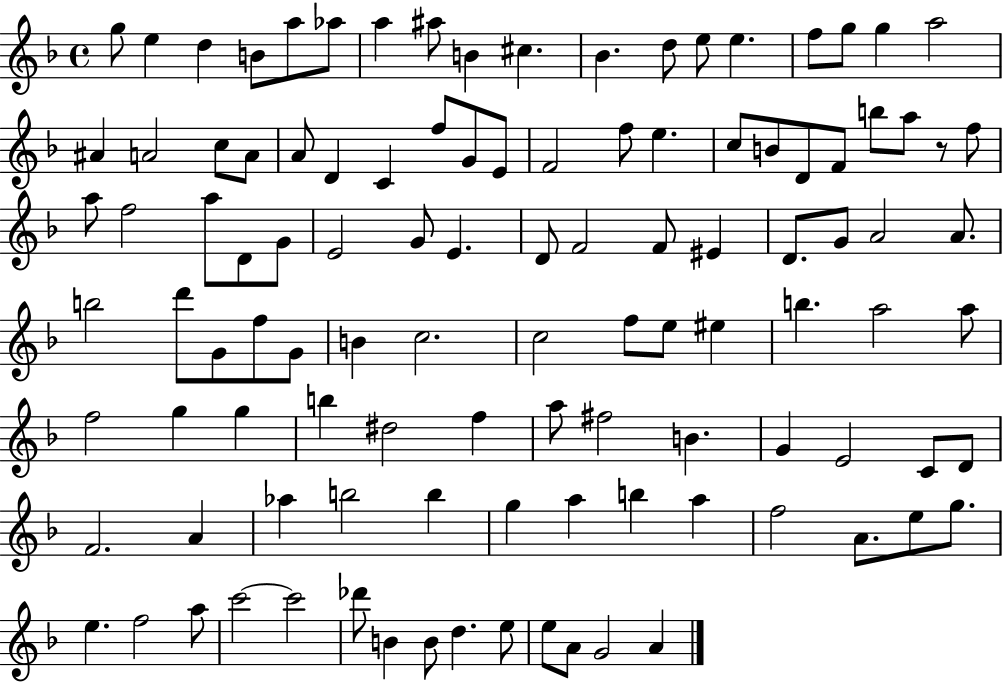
G5/e E5/q D5/q B4/e A5/e Ab5/e A5/q A#5/e B4/q C#5/q. Bb4/q. D5/e E5/e E5/q. F5/e G5/e G5/q A5/h A#4/q A4/h C5/e A4/e A4/e D4/q C4/q F5/e G4/e E4/e F4/h F5/e E5/q. C5/e B4/e D4/e F4/e B5/e A5/e R/e F5/e A5/e F5/h A5/e D4/e G4/e E4/h G4/e E4/q. D4/e F4/h F4/e E#4/q D4/e. G4/e A4/h A4/e. B5/h D6/e G4/e F5/e G4/e B4/q C5/h. C5/h F5/e E5/e E#5/q B5/q. A5/h A5/e F5/h G5/q G5/q B5/q D#5/h F5/q A5/e F#5/h B4/q. G4/q E4/h C4/e D4/e F4/h. A4/q Ab5/q B5/h B5/q G5/q A5/q B5/q A5/q F5/h A4/e. E5/e G5/e. E5/q. F5/h A5/e C6/h C6/h Db6/e B4/q B4/e D5/q. E5/e E5/e A4/e G4/h A4/q